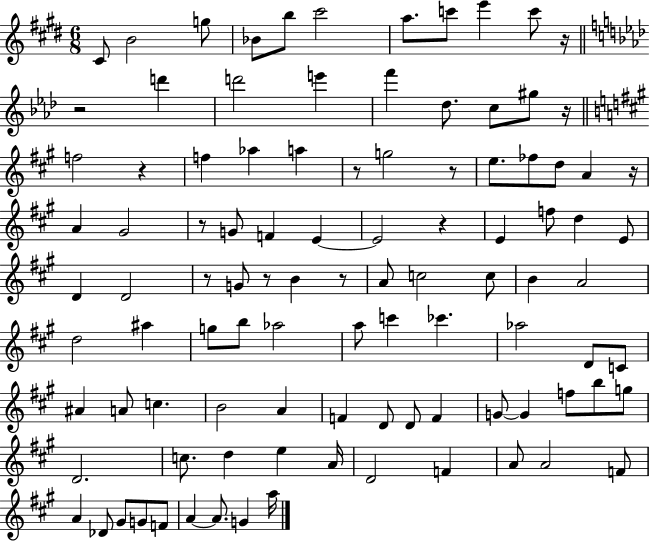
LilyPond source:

{
  \clef treble
  \numericTimeSignature
  \time 6/8
  \key e \major
  cis'8 b'2 g''8 | bes'8 b''8 cis'''2 | a''8. c'''8 e'''4 c'''8 r16 | \bar "||" \break \key aes \major r2 d'''4 | d'''2 e'''4 | f'''4 des''8. c''8 gis''8 r16 | \bar "||" \break \key a \major f''2 r4 | f''4 aes''4 a''4 | r8 g''2 r8 | e''8. fes''8 d''8 a'4 r16 | \break a'4 gis'2 | r8 g'8 f'4 e'4~ | e'2 r4 | e'4 f''8 d''4 e'8 | \break d'4 d'2 | r8 g'8 r8 b'4 r8 | a'8 c''2 c''8 | b'4 a'2 | \break d''2 ais''4 | g''8 b''8 aes''2 | a''8 c'''4 ces'''4. | aes''2 d'8 c'8 | \break ais'4 a'8 c''4. | b'2 a'4 | f'4 d'8 d'8 f'4 | g'8~ g'4 f''8 b''8 g''8 | \break d'2. | c''8. d''4 e''4 a'16 | d'2 f'4 | a'8 a'2 f'8 | \break a'4 des'8 gis'8 g'8 f'8 | a'4~ a'8. g'4 a''16 | \bar "|."
}